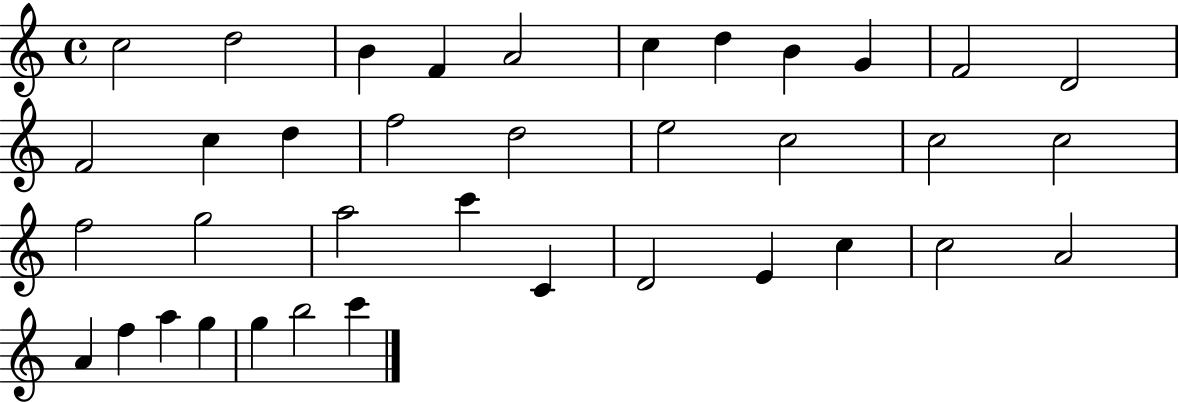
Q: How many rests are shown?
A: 0